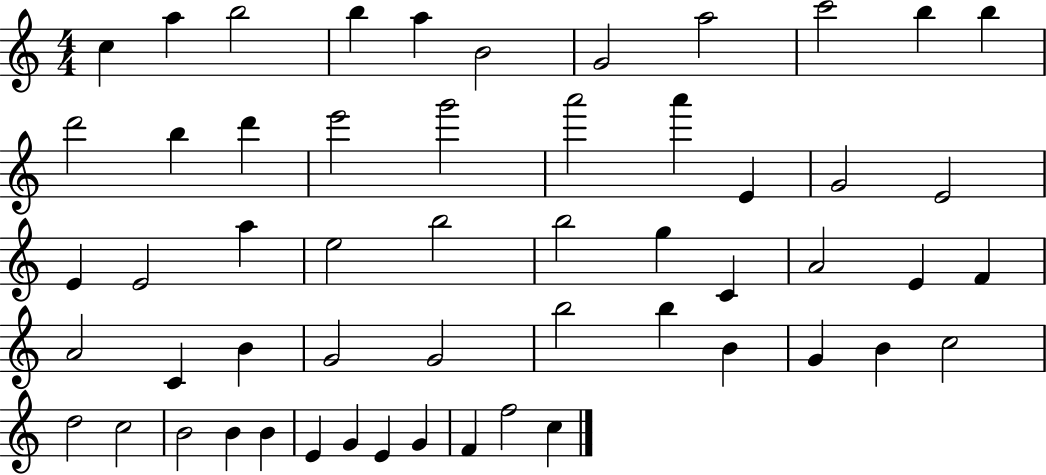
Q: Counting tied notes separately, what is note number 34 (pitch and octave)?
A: C4